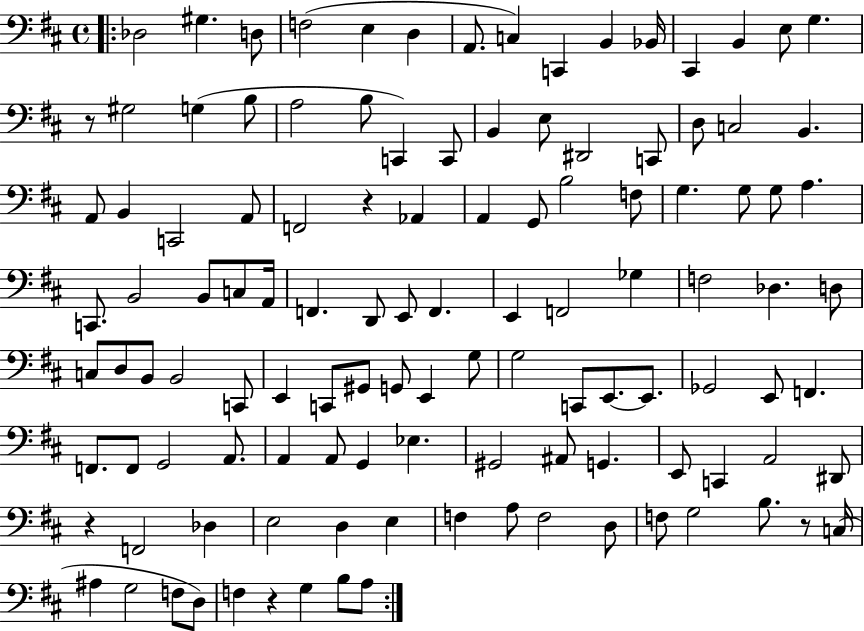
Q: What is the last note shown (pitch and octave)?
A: A3